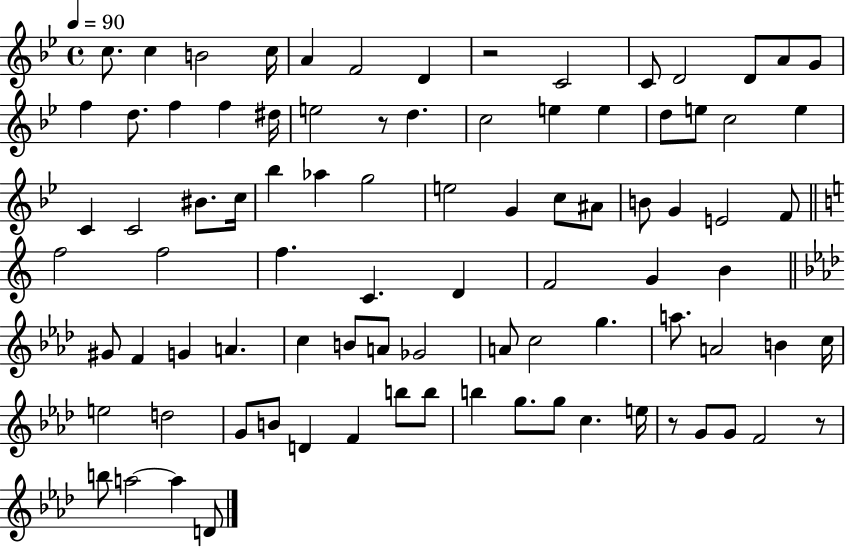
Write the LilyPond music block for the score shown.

{
  \clef treble
  \time 4/4
  \defaultTimeSignature
  \key bes \major
  \tempo 4 = 90
  c''8. c''4 b'2 c''16 | a'4 f'2 d'4 | r2 c'2 | c'8 d'2 d'8 a'8 g'8 | \break f''4 d''8. f''4 f''4 dis''16 | e''2 r8 d''4. | c''2 e''4 e''4 | d''8 e''8 c''2 e''4 | \break c'4 c'2 bis'8. c''16 | bes''4 aes''4 g''2 | e''2 g'4 c''8 ais'8 | b'8 g'4 e'2 f'8 | \break \bar "||" \break \key a \minor f''2 f''2 | f''4. c'4. d'4 | f'2 g'4 b'4 | \bar "||" \break \key aes \major gis'8 f'4 g'4 a'4. | c''4 b'8 a'8 ges'2 | a'8 c''2 g''4. | a''8. a'2 b'4 c''16 | \break e''2 d''2 | g'8 b'8 d'4 f'4 b''8 b''8 | b''4 g''8. g''8 c''4. e''16 | r8 g'8 g'8 f'2 r8 | \break b''8 a''2~ a''4 d'8 | \bar "|."
}